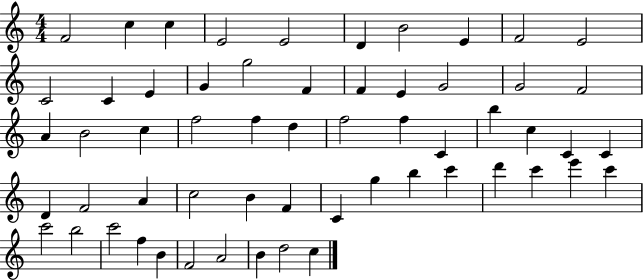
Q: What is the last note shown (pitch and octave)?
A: C5